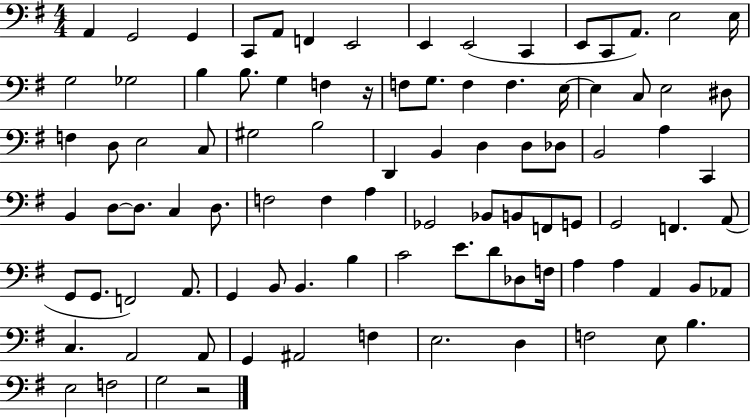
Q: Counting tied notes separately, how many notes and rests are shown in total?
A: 94